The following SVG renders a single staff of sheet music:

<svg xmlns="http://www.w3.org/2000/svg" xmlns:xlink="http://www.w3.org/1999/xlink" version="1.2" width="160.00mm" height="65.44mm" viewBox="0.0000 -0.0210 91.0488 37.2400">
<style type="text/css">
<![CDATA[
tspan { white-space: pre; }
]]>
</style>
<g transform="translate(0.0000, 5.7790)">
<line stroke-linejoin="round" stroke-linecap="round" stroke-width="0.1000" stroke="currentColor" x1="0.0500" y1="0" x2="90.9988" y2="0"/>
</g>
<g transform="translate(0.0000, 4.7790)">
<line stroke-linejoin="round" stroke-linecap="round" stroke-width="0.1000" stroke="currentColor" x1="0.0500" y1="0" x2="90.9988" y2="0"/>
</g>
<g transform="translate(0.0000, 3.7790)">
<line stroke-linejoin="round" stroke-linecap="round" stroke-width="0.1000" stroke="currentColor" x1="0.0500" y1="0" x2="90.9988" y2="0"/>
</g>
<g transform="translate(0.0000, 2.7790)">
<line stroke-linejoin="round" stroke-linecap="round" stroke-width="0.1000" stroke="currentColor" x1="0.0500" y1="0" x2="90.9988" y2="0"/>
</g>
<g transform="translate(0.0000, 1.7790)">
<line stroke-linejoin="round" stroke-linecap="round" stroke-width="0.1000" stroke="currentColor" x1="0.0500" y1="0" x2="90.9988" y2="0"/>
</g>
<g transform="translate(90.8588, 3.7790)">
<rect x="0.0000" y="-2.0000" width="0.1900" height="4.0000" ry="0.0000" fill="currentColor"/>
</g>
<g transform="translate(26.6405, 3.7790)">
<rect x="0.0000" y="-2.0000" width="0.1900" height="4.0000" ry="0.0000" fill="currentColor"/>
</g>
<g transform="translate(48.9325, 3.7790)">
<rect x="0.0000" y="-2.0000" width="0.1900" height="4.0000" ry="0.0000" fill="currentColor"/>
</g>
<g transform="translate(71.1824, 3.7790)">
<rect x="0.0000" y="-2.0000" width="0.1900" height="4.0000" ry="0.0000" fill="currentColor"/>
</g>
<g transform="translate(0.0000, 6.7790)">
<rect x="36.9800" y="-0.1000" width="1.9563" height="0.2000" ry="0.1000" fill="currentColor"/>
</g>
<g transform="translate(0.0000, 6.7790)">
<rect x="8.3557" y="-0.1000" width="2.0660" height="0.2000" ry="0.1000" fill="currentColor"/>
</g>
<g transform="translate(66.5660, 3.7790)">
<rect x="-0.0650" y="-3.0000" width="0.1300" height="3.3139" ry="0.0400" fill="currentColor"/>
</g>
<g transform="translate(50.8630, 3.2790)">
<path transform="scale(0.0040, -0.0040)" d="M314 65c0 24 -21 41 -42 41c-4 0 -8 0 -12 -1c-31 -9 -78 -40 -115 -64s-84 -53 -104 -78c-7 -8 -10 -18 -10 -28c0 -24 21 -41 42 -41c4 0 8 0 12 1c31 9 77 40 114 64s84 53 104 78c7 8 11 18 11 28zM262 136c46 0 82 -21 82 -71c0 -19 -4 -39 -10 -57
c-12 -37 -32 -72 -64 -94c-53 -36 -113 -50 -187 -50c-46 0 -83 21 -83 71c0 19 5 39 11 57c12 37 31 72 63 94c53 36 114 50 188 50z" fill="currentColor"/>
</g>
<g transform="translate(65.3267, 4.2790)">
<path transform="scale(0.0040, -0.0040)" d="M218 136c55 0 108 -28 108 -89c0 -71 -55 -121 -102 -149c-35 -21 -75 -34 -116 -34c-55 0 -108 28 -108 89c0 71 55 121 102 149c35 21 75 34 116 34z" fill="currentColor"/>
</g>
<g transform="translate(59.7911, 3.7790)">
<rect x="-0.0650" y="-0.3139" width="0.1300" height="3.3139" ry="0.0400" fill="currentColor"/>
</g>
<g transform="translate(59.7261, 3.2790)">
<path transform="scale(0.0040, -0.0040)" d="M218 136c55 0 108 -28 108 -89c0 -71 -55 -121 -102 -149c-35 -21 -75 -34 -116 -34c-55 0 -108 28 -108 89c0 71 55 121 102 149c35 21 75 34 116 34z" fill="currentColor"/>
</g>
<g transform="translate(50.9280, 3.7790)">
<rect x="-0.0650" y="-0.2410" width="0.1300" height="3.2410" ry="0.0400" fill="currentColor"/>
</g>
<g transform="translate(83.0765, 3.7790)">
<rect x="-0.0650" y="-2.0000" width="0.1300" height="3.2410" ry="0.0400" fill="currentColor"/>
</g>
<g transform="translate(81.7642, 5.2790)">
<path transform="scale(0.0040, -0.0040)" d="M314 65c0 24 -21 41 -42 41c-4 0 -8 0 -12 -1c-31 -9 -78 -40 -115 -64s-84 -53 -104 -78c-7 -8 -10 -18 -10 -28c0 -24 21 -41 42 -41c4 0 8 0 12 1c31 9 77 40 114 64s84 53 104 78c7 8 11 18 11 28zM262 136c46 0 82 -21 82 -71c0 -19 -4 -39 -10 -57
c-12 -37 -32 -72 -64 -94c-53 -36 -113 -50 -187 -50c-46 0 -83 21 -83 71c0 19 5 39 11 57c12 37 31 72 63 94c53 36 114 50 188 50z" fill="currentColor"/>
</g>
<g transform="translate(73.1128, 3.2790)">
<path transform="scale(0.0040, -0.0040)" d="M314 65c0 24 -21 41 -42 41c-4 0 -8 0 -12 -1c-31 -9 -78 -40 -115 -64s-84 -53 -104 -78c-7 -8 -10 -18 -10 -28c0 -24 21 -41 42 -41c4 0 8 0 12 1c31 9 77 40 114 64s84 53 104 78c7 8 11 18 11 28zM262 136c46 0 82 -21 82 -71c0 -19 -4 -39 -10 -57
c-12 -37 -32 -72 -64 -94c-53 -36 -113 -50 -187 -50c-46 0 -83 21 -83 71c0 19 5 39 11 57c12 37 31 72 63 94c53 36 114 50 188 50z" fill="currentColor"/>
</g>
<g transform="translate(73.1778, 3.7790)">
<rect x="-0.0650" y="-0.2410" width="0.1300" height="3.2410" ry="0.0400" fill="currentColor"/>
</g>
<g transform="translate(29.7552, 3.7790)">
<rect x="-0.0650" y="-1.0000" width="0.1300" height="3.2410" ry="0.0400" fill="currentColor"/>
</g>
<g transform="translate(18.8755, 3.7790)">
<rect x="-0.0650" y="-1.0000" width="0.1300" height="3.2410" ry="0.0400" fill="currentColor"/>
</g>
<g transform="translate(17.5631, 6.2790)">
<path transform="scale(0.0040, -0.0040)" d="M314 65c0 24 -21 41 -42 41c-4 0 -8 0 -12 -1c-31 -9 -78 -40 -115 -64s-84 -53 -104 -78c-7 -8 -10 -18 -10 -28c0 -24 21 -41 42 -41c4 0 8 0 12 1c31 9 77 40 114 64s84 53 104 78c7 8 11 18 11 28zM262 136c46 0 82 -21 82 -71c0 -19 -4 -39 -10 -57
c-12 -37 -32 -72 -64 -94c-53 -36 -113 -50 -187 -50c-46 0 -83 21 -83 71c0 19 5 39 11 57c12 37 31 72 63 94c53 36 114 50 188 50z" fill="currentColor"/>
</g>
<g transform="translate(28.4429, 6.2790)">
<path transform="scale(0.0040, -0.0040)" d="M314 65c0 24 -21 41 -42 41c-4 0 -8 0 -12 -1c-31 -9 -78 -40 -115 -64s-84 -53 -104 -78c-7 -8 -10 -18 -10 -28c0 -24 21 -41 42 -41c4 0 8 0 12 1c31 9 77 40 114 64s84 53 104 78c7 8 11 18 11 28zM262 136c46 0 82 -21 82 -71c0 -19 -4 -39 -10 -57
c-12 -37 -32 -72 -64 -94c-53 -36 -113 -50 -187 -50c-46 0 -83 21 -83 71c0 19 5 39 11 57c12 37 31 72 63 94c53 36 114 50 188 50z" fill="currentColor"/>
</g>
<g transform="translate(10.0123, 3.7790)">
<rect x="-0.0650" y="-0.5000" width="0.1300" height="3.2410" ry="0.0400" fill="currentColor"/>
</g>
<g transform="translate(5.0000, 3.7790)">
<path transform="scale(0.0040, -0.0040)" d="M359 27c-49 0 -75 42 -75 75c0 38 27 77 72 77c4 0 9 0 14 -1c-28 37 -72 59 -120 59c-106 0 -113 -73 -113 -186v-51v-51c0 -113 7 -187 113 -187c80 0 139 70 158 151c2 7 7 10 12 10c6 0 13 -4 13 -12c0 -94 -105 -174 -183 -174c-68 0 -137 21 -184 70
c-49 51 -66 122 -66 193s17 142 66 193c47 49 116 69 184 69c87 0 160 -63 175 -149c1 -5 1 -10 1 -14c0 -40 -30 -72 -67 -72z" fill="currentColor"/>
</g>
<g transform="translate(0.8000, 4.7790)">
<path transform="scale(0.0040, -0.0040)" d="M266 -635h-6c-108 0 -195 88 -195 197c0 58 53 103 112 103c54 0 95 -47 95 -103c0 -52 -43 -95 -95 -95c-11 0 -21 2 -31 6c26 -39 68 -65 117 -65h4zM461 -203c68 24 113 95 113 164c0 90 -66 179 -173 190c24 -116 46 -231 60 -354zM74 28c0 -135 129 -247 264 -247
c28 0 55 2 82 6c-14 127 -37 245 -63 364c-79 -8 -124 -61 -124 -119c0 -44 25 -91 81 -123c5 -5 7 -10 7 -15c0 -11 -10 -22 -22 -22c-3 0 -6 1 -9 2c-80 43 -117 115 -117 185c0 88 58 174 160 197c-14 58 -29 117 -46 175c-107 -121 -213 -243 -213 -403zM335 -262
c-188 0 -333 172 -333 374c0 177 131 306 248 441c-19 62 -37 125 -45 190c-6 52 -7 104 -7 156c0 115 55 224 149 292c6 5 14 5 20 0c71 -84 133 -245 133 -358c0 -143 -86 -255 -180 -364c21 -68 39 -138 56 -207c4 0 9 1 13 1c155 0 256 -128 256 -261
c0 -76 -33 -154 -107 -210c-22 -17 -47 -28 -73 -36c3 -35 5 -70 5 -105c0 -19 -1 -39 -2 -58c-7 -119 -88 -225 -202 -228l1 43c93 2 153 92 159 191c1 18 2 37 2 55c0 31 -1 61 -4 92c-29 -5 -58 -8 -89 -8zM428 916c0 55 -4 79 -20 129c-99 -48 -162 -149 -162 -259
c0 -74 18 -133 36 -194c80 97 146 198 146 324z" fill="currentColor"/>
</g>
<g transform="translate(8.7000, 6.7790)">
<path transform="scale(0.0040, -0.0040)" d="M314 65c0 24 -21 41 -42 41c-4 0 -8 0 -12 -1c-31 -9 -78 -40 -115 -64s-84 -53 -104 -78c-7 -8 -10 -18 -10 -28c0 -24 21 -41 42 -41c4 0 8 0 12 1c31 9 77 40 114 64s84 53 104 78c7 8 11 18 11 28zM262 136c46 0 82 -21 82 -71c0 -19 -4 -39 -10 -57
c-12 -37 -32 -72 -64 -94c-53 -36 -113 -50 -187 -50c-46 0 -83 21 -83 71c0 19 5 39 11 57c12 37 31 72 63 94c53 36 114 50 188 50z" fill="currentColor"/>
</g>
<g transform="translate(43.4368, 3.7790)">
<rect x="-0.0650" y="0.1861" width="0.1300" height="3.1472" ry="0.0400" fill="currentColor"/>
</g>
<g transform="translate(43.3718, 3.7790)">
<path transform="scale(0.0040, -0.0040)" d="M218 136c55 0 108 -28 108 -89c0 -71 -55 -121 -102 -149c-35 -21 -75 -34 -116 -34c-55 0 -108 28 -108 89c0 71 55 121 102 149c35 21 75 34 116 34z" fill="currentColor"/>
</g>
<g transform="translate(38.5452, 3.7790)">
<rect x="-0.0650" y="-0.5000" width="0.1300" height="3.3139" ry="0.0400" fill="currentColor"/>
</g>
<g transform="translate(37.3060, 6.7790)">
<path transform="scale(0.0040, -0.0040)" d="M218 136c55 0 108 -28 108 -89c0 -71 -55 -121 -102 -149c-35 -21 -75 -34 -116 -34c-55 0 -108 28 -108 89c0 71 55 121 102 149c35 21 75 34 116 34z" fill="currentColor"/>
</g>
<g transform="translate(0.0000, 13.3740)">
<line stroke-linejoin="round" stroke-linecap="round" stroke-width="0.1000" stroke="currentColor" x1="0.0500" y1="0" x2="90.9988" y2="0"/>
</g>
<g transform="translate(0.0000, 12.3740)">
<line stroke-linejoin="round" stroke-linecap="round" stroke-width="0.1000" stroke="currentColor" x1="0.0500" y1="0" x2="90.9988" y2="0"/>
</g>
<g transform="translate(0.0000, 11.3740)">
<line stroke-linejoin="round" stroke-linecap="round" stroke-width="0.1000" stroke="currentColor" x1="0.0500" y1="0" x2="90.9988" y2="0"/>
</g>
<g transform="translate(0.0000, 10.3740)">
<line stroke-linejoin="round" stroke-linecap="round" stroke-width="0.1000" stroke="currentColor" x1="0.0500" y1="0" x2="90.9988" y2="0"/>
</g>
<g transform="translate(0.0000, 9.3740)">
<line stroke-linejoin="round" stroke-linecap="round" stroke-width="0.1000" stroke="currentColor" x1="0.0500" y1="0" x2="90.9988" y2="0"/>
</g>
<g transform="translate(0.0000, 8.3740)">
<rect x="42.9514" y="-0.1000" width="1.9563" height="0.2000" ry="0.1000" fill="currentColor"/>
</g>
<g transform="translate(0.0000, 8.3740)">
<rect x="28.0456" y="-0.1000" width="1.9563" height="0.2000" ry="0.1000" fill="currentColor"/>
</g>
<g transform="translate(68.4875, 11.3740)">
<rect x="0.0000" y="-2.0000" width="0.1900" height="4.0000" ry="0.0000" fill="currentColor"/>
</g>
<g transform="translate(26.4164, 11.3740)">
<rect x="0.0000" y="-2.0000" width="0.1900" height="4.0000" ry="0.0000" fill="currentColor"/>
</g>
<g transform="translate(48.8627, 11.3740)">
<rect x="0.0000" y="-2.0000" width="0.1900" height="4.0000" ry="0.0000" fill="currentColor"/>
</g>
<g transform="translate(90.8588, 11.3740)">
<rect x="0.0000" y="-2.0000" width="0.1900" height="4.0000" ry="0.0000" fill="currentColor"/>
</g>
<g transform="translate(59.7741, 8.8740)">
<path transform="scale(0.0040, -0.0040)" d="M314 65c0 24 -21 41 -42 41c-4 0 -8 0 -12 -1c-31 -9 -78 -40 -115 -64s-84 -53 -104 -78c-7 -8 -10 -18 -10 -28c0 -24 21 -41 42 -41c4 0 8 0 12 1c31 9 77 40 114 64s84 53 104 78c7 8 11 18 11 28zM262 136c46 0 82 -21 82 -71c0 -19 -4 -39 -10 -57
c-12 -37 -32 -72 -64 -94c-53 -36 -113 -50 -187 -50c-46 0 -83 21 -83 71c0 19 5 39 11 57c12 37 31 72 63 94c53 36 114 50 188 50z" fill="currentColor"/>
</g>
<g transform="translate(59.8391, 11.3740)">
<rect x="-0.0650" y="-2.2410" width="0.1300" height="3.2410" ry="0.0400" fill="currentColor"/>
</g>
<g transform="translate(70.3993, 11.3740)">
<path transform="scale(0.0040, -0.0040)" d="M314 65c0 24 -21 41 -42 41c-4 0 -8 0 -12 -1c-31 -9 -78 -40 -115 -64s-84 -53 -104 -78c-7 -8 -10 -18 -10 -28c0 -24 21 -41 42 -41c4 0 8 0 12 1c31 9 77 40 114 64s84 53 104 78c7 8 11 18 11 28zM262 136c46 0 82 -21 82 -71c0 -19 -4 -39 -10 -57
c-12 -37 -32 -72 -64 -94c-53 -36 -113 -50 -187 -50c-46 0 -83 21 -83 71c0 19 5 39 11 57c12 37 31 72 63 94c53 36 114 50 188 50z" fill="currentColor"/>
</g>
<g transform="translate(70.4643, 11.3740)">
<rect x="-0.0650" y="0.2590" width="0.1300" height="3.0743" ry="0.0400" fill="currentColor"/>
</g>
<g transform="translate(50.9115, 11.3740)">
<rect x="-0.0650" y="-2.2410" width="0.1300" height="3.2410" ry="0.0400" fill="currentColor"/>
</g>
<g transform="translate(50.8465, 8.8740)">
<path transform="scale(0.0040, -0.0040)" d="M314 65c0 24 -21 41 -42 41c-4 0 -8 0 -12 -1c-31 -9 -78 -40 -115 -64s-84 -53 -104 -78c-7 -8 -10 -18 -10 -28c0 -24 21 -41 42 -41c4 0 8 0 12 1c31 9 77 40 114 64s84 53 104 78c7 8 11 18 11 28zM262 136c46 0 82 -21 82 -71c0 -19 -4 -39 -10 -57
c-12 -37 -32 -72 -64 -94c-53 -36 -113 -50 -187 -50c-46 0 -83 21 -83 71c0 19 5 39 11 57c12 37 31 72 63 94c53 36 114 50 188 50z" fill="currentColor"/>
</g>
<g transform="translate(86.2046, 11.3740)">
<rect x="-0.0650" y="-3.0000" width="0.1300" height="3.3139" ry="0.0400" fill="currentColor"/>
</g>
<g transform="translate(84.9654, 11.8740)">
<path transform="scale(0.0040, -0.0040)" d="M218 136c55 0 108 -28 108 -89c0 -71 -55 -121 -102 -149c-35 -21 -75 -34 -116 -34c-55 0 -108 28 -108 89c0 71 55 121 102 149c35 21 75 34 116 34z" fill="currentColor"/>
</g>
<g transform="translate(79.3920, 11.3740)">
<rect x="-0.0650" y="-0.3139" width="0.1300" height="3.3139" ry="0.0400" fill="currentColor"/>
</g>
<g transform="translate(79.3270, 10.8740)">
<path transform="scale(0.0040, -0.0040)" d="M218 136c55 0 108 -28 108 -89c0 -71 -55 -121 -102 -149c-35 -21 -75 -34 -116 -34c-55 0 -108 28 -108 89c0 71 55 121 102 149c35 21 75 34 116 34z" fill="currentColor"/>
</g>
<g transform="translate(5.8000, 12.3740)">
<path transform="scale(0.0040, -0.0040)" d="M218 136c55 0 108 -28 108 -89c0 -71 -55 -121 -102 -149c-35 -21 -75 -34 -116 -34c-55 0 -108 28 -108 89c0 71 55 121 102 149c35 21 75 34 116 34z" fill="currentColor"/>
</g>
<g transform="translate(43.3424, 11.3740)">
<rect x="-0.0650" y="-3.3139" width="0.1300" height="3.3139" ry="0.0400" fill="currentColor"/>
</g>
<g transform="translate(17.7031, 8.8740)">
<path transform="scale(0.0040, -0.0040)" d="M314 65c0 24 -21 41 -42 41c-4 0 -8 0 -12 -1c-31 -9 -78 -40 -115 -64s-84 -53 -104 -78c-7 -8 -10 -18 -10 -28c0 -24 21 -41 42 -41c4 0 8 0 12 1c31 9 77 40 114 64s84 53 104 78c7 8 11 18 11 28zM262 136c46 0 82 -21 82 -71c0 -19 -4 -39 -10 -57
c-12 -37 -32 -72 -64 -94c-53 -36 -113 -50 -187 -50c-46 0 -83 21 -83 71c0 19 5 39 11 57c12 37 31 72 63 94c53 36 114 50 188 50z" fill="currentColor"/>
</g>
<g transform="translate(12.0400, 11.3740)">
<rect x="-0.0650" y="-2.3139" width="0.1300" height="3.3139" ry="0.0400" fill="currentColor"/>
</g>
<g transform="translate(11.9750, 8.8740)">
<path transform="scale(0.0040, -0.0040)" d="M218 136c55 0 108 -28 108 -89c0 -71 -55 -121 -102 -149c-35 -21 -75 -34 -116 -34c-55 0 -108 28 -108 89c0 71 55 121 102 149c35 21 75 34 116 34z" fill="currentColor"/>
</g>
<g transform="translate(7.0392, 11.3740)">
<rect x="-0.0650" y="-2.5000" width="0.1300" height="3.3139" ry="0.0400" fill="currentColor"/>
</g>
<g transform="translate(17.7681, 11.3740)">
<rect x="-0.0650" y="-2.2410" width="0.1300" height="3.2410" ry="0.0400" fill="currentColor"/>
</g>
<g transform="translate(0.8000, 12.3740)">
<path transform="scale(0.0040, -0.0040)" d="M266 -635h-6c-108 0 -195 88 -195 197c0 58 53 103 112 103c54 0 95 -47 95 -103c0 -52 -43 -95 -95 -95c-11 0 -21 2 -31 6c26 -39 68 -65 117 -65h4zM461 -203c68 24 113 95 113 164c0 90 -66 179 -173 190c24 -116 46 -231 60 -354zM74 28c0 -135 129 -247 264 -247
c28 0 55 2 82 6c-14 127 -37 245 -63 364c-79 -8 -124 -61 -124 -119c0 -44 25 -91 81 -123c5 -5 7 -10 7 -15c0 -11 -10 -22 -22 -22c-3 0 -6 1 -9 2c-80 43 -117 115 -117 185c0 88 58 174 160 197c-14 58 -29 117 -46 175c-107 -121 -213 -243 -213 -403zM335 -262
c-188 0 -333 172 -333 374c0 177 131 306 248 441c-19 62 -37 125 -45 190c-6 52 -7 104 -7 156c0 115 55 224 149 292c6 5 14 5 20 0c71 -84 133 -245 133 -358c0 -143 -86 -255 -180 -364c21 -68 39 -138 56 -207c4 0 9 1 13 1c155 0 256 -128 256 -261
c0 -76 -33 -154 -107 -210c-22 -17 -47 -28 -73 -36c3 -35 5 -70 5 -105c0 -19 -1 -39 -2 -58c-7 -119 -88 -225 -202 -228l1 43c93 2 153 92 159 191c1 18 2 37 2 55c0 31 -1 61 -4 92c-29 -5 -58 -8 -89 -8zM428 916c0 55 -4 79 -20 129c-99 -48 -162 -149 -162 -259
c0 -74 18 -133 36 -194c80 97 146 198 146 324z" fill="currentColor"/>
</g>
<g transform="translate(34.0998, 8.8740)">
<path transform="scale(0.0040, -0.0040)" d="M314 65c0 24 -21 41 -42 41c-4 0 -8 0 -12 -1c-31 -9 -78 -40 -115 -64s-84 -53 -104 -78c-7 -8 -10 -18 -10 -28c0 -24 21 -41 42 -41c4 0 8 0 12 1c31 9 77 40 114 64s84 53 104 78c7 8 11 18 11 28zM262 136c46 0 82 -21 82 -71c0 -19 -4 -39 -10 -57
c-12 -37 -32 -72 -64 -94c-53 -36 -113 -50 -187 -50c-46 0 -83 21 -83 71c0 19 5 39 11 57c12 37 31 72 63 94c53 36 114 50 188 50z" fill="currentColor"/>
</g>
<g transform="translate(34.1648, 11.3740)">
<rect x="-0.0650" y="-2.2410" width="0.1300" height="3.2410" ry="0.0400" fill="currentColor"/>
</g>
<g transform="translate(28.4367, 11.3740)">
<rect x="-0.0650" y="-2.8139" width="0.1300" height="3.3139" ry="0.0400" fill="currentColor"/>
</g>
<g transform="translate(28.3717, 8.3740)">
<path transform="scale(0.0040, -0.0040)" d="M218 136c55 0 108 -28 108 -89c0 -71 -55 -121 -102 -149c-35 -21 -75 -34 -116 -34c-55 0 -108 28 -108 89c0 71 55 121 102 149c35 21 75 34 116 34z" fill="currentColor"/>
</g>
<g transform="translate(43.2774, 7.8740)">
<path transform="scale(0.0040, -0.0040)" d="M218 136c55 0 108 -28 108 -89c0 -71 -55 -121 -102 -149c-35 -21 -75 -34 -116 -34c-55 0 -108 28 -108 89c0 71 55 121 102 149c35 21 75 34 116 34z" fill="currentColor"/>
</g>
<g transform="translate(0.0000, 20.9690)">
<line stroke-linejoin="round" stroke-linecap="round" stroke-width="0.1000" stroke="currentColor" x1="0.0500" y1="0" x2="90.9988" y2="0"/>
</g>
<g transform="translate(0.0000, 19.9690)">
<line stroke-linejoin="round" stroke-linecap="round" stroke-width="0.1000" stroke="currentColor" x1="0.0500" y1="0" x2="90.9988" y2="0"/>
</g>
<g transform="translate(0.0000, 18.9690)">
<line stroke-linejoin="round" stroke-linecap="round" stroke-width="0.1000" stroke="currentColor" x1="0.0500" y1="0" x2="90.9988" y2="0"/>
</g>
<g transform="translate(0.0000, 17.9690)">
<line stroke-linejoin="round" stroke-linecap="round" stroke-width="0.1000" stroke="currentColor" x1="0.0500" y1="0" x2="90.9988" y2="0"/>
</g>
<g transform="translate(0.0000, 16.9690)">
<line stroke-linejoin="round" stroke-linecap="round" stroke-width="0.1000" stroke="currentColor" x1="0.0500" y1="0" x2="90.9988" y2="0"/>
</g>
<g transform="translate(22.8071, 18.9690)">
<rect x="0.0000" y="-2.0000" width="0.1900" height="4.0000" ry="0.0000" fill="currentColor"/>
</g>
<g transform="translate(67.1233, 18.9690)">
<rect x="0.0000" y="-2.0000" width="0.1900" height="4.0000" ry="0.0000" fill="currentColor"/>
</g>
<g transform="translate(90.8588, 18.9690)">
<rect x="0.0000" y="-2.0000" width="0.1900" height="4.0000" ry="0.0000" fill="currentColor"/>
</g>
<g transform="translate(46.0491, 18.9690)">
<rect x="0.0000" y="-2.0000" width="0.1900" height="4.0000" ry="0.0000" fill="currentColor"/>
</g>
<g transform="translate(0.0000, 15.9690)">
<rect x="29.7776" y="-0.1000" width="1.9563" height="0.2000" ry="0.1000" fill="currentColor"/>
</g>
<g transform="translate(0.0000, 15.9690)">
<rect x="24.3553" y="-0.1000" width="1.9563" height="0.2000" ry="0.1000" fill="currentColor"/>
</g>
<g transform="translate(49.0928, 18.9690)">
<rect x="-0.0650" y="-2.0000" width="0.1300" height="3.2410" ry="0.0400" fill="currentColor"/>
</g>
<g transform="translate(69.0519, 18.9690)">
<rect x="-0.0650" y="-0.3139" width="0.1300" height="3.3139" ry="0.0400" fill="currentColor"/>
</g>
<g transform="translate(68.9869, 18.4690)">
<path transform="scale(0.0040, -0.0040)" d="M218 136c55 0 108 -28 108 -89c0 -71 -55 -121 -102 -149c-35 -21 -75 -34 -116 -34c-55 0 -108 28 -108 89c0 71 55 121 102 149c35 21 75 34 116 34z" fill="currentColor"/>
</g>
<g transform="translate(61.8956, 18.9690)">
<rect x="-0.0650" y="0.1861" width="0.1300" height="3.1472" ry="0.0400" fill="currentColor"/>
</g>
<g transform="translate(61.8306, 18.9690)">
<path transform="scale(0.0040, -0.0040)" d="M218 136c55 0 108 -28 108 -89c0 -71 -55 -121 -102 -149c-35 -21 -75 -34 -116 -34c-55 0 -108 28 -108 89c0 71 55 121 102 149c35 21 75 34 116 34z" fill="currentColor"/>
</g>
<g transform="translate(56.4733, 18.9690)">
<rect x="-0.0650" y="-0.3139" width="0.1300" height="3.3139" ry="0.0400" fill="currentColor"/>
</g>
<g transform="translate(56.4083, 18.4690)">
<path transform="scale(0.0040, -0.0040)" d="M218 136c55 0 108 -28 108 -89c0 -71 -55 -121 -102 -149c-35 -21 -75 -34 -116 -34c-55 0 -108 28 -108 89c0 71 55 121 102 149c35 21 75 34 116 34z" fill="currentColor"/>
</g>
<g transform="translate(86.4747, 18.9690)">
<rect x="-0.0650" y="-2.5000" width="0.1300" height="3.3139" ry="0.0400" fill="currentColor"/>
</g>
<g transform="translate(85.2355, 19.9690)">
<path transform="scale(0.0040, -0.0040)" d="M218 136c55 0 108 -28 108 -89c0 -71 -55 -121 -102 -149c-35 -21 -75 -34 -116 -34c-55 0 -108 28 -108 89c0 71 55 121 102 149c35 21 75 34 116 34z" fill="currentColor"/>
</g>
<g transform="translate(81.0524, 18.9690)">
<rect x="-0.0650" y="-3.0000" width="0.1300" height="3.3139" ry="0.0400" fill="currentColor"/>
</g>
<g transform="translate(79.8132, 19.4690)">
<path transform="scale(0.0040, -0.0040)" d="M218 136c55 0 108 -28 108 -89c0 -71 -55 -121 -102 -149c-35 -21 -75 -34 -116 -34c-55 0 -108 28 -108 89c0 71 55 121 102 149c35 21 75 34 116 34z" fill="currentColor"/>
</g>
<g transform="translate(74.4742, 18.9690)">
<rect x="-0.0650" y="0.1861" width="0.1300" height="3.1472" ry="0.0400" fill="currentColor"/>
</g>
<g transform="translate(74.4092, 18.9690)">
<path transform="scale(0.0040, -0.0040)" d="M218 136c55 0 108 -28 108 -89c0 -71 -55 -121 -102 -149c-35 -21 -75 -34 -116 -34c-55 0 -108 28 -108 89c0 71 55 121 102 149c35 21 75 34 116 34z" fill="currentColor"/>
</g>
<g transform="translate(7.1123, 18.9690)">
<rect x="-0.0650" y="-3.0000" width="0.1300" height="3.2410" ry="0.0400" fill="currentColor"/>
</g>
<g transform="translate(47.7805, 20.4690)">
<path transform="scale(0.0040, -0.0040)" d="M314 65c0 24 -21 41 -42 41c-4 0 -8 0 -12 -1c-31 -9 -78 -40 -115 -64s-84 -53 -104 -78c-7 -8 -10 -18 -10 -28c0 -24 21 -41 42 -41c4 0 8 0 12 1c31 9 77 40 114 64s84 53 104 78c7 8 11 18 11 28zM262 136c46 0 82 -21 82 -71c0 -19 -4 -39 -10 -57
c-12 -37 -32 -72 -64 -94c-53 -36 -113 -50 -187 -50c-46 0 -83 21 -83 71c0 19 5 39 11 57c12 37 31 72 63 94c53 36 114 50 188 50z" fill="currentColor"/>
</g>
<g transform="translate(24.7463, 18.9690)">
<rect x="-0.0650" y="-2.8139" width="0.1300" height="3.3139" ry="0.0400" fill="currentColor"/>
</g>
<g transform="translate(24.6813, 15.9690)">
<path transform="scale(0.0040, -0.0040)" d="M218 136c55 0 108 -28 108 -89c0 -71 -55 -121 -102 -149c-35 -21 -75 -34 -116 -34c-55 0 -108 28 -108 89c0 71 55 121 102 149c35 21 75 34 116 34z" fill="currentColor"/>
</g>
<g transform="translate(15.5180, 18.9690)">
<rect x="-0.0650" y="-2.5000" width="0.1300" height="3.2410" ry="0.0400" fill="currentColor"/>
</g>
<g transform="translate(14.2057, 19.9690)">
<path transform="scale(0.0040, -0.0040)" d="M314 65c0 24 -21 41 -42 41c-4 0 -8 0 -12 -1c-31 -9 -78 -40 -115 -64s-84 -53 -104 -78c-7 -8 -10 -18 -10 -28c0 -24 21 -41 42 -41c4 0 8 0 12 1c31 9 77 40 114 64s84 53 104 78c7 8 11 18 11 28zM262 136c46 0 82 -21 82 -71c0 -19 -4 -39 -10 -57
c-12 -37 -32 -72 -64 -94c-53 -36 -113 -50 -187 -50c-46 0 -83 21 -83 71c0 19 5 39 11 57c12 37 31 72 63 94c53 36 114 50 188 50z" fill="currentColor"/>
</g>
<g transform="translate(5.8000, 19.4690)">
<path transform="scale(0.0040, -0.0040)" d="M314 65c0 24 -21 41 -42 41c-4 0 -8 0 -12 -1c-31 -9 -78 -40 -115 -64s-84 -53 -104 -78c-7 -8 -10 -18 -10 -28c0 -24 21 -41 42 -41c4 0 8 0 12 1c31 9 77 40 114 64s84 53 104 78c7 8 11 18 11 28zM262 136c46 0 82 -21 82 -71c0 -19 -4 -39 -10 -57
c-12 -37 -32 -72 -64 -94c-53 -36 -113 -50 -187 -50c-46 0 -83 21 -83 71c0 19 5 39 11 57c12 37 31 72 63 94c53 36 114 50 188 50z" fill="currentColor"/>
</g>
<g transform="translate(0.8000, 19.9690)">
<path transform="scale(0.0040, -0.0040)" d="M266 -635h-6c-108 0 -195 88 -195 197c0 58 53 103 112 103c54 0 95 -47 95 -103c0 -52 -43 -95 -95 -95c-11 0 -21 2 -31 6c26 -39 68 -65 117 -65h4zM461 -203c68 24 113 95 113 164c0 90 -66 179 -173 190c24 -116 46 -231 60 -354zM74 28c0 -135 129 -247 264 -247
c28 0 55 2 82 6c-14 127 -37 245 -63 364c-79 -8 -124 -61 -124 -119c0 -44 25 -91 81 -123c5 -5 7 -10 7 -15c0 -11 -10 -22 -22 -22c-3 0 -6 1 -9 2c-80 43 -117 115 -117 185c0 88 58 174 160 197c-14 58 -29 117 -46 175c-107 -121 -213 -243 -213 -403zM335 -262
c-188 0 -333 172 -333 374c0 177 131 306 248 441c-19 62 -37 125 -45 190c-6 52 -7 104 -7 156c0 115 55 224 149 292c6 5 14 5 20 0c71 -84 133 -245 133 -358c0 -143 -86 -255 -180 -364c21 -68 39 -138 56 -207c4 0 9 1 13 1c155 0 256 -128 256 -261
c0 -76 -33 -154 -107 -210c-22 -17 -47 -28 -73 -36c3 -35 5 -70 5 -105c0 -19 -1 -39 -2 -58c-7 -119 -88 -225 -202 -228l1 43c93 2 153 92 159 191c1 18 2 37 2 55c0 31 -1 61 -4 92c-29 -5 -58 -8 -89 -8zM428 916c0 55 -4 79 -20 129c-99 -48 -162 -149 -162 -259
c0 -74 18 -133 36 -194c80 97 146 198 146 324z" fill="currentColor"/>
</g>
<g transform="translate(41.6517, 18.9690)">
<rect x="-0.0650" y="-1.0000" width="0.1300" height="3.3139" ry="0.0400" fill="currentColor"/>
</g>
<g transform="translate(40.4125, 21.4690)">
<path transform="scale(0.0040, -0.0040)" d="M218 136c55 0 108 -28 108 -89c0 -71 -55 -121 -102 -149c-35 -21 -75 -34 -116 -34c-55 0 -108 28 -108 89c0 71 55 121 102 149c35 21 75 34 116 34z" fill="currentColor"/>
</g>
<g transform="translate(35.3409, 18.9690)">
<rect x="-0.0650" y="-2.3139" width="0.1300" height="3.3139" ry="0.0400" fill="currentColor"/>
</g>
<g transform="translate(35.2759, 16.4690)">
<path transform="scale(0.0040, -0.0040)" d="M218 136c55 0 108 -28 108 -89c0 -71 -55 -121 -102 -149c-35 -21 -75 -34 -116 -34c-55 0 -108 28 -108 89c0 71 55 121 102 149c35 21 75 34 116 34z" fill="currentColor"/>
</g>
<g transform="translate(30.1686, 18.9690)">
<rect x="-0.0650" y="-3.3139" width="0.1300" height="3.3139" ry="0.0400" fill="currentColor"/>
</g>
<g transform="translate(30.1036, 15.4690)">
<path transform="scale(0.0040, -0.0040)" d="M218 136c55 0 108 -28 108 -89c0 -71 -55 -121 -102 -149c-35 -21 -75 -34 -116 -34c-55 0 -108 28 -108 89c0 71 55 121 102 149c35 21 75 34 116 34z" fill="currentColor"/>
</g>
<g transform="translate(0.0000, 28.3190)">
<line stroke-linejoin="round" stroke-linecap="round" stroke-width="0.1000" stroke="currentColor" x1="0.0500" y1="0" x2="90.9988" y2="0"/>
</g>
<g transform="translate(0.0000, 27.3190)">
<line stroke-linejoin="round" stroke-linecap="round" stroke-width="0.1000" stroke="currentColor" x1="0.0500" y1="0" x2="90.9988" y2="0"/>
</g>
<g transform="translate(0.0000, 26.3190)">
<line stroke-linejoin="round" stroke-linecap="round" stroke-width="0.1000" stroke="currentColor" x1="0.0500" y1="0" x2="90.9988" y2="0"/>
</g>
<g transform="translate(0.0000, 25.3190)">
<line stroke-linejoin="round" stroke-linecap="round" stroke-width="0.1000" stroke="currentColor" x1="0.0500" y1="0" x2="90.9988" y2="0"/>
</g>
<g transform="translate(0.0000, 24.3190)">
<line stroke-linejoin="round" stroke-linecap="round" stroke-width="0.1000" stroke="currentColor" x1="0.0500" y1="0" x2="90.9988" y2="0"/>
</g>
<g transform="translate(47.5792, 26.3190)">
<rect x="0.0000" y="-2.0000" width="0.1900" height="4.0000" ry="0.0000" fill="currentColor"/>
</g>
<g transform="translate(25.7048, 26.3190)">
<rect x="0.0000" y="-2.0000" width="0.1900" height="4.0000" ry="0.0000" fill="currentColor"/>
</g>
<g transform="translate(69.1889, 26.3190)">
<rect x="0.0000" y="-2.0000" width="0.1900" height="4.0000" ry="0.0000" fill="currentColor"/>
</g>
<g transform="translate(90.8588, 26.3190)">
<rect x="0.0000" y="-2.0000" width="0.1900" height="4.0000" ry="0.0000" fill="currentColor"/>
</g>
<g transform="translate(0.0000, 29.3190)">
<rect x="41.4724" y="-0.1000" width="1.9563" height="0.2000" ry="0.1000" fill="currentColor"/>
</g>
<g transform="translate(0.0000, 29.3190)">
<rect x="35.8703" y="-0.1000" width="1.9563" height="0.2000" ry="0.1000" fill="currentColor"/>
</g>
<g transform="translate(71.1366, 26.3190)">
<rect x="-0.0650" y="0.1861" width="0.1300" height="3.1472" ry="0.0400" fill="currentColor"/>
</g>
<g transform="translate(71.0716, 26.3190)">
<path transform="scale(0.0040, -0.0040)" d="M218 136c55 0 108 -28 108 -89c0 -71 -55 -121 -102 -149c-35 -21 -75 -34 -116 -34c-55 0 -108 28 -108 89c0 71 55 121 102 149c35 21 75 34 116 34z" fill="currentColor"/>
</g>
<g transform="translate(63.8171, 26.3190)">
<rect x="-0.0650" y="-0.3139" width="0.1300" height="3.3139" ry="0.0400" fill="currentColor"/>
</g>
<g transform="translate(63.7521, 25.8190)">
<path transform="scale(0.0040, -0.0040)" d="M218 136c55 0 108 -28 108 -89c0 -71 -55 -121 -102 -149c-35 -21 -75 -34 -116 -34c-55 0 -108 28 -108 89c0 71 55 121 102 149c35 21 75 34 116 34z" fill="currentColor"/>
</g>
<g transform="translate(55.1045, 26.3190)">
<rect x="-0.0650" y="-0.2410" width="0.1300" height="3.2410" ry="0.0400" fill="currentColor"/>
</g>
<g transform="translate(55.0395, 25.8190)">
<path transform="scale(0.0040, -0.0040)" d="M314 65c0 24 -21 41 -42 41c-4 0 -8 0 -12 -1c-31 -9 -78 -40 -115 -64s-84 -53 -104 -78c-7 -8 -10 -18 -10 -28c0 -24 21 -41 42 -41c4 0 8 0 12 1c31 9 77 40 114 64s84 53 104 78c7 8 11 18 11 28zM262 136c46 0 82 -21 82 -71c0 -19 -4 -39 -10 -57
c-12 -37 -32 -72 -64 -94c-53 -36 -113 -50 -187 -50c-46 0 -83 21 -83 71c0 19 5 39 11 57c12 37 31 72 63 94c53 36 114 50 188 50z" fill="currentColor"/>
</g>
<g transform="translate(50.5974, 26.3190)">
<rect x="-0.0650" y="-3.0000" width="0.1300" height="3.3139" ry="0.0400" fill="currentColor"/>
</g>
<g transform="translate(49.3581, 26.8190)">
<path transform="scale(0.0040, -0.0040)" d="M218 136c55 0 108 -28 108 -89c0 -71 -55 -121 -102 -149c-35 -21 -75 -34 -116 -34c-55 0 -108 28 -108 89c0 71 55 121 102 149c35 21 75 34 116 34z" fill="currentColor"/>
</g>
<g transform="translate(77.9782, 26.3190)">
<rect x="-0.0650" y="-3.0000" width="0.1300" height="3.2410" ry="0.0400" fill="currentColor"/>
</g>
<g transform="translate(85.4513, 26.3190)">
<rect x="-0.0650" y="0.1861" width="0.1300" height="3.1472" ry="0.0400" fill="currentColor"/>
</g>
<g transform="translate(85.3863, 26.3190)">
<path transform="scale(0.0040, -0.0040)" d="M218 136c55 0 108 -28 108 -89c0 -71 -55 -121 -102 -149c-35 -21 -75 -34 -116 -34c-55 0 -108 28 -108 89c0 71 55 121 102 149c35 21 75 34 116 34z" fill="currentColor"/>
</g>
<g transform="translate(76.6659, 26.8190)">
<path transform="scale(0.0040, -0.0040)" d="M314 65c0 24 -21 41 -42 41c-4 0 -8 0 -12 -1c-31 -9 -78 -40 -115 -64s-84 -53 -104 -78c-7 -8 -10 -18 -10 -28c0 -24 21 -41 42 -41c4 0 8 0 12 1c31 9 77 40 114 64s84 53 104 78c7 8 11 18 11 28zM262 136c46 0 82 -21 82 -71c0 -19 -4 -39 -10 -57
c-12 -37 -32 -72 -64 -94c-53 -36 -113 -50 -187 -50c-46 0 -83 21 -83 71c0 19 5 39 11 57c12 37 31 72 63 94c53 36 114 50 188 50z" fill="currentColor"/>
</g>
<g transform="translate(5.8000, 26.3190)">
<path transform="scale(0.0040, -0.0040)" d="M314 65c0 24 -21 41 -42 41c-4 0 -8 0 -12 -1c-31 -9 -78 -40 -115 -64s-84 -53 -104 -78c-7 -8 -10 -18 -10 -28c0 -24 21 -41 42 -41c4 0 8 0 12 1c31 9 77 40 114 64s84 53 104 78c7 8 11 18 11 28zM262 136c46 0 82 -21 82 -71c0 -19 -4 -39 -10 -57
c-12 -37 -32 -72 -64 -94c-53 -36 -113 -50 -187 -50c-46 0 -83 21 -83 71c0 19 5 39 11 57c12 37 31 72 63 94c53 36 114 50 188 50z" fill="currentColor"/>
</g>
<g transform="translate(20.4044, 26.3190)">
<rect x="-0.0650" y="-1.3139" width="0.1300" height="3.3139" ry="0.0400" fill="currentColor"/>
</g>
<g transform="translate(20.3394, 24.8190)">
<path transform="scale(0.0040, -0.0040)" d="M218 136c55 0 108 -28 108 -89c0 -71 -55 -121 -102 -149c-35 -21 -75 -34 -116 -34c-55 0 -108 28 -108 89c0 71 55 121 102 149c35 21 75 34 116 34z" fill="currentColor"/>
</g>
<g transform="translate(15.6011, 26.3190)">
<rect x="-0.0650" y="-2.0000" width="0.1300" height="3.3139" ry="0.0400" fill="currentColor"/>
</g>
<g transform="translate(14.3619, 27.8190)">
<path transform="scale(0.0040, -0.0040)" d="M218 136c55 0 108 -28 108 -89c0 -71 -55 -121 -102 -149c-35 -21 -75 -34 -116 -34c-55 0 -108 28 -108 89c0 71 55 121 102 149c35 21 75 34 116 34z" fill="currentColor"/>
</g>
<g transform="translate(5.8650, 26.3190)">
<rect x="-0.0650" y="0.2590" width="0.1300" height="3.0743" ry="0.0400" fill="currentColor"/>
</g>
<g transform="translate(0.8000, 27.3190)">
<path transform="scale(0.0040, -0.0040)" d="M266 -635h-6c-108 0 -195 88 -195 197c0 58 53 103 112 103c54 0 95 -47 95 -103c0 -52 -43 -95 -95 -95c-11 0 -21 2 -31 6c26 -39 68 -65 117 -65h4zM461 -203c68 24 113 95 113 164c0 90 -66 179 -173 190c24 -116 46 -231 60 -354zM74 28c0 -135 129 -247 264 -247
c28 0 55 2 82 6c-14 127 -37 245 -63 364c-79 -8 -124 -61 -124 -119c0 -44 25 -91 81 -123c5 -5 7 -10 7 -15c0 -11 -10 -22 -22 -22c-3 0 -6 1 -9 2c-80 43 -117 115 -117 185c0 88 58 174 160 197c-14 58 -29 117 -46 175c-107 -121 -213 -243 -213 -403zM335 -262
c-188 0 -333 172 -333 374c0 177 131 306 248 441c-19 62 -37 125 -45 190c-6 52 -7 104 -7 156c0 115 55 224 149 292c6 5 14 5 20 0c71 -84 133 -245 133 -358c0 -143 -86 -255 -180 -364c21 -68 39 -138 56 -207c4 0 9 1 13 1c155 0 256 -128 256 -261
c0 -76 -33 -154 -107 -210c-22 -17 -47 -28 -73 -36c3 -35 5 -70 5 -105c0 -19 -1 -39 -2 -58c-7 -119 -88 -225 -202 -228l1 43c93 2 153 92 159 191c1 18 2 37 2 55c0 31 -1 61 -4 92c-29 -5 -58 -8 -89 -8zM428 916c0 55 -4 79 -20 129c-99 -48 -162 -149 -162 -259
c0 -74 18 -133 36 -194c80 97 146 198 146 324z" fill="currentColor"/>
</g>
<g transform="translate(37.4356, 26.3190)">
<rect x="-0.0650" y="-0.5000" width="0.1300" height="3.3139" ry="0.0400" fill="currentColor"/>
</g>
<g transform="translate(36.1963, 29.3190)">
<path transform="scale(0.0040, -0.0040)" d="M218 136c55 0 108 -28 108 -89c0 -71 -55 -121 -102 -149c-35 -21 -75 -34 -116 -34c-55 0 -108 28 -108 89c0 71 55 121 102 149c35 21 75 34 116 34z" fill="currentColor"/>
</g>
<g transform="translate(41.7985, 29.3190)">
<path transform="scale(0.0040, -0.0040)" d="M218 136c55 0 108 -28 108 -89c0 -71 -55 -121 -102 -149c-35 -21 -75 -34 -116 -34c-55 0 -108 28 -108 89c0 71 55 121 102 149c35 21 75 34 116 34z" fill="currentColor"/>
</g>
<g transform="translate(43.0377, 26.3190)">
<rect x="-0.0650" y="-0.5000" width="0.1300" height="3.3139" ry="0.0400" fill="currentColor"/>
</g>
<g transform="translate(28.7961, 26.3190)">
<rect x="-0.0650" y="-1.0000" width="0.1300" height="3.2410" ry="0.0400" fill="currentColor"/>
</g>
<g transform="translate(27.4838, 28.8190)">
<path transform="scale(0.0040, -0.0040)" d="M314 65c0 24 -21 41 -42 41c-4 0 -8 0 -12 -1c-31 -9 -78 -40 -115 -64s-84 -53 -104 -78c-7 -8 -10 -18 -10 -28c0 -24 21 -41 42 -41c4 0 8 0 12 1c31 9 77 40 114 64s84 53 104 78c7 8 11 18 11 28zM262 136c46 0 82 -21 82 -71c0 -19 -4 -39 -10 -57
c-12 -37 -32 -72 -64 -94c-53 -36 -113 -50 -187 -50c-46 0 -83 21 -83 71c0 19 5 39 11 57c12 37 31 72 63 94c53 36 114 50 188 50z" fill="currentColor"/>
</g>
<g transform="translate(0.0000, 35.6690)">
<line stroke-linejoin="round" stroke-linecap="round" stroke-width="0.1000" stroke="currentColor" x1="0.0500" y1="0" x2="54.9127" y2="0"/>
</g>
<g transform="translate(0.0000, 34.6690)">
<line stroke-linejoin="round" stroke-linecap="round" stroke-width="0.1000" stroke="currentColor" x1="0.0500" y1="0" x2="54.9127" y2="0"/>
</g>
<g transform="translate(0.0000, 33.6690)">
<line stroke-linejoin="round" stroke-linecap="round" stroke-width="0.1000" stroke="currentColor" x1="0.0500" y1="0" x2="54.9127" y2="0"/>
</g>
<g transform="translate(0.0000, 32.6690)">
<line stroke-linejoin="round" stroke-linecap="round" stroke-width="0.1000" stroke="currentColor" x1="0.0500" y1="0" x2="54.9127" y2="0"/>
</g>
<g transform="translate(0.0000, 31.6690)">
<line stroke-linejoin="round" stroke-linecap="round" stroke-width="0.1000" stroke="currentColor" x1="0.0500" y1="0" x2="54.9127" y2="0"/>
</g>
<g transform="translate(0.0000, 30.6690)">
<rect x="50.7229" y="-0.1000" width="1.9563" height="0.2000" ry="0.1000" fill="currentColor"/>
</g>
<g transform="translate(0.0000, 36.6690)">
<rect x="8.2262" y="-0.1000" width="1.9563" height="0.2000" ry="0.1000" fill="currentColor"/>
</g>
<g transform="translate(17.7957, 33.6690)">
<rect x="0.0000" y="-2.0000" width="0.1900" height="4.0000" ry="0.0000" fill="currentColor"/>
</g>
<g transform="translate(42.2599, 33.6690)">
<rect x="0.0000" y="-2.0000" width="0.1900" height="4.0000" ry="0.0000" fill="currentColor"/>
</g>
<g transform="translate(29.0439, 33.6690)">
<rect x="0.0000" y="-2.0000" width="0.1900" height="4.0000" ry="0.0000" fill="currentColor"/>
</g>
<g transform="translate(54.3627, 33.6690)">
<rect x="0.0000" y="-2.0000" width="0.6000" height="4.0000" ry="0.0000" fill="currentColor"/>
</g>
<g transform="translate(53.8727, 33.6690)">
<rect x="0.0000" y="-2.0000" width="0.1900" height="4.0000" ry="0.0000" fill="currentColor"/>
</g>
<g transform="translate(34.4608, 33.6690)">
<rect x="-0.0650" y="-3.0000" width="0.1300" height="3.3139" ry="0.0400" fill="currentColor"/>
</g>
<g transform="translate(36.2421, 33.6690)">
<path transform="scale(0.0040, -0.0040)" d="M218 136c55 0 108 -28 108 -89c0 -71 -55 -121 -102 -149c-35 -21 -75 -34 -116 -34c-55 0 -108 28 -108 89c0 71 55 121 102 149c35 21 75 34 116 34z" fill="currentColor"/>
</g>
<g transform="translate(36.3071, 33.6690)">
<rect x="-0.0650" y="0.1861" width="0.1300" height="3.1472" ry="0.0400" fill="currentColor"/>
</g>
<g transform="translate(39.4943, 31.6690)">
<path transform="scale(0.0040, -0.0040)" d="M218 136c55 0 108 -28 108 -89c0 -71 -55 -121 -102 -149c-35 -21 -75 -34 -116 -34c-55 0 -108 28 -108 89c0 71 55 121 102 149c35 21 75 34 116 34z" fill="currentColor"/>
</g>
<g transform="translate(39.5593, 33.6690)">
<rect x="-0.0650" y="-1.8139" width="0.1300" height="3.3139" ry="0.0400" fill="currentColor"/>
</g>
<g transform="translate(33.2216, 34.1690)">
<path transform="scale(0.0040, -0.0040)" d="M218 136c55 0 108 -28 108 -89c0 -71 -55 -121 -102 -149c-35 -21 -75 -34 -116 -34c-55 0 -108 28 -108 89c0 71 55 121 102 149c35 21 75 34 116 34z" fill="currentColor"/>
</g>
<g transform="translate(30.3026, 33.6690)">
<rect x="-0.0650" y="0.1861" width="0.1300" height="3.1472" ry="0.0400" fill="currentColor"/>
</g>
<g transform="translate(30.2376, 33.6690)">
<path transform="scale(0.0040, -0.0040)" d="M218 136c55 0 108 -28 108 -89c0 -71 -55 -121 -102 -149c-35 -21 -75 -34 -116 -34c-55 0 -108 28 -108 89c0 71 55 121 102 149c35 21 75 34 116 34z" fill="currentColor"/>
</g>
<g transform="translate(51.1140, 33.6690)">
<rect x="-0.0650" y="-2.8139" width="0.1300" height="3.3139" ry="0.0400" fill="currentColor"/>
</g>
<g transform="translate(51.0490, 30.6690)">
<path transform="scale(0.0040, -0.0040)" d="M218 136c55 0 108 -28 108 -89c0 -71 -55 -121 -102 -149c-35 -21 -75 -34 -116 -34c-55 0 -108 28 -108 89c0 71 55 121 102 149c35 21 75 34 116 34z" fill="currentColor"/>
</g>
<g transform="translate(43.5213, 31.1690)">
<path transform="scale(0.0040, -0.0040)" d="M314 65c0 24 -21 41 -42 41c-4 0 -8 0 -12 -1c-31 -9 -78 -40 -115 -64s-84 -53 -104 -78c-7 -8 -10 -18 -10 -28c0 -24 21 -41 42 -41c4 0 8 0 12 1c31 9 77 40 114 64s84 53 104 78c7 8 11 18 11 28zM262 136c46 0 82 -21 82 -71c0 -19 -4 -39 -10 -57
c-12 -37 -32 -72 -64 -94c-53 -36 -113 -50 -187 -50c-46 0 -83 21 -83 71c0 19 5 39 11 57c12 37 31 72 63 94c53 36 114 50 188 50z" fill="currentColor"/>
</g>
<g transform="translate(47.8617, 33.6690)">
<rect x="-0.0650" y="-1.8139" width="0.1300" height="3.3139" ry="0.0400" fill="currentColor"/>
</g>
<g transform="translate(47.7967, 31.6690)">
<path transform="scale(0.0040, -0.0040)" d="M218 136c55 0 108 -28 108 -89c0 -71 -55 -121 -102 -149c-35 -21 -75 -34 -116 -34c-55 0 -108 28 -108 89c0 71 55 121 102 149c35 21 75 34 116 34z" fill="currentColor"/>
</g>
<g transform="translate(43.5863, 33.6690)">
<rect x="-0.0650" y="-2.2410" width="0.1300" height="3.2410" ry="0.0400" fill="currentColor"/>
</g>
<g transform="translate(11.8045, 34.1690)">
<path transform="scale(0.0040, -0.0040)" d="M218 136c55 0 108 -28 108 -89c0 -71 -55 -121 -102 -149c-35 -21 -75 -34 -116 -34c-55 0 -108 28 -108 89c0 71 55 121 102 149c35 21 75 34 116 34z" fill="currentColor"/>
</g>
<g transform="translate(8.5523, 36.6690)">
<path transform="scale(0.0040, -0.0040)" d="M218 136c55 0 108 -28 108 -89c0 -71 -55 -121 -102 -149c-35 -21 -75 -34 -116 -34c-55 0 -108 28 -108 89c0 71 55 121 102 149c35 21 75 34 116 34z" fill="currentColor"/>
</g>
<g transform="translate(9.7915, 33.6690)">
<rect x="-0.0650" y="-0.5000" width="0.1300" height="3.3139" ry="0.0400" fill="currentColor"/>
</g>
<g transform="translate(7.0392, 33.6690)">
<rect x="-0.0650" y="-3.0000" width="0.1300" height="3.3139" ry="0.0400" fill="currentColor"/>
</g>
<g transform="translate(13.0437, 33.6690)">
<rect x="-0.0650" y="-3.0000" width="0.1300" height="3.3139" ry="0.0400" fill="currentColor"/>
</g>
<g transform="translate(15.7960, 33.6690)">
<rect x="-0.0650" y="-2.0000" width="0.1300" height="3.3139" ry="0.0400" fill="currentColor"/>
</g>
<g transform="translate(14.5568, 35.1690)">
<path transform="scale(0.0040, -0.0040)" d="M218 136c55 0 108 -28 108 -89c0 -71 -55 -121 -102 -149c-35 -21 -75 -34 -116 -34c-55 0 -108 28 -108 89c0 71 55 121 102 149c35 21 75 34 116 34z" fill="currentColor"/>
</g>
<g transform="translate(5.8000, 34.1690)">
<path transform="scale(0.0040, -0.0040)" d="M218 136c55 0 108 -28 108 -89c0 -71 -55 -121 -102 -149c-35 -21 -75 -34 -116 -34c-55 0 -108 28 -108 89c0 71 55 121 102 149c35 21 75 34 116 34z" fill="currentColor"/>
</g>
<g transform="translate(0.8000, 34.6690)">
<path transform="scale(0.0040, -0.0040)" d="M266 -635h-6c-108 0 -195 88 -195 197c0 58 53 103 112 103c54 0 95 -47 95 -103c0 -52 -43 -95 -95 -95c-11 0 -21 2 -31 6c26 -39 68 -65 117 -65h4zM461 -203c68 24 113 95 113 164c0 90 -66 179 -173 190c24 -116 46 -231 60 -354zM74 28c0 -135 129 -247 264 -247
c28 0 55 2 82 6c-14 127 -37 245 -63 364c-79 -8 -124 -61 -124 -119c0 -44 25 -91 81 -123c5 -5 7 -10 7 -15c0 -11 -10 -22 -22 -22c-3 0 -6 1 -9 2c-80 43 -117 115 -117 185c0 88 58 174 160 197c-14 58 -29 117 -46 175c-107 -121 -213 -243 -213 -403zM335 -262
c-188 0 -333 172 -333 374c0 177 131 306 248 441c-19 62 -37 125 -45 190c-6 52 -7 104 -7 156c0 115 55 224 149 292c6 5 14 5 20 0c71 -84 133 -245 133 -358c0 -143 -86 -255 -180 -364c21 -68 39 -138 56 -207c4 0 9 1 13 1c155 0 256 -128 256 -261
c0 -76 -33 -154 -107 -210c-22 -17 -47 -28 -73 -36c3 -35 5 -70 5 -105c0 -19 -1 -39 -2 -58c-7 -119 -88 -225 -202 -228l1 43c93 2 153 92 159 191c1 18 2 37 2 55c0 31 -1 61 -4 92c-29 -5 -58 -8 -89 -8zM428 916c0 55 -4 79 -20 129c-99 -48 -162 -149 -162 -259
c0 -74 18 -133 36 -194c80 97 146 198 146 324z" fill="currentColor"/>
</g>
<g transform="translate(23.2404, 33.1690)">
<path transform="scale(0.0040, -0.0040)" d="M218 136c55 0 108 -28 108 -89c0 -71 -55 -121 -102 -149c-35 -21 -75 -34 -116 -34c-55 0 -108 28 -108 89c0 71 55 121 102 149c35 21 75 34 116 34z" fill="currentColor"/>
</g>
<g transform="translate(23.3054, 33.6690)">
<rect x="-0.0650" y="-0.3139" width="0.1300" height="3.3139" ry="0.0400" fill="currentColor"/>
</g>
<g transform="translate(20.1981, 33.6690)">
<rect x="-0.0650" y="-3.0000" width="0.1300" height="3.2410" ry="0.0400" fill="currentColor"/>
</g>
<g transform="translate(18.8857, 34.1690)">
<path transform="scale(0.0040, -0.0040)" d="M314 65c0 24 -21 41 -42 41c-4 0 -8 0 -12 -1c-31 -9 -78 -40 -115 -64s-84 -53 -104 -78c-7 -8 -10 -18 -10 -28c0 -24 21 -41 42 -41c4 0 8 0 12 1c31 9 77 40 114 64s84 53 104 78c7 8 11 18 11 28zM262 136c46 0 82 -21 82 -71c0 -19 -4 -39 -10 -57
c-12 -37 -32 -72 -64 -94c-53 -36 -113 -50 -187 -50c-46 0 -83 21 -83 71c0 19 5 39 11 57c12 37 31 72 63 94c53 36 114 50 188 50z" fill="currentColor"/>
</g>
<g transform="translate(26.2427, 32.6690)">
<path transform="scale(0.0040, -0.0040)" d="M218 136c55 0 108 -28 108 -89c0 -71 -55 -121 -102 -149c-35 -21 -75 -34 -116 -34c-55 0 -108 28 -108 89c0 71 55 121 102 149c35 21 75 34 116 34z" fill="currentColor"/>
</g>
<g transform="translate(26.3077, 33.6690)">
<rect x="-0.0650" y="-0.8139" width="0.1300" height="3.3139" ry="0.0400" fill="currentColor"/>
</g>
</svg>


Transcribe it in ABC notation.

X:1
T:
M:C
L:1/8
K:C
C4 D4 | D4 C2 B2 | c4 c2 A2 | c4 F4 |
G2 g2 g4 | a2 g4 b2 | g4 g4 | B4 c2 A2 |
A4 G4 | a2 b2 g2 D2 | F4 c2 B2 | c2 B2 A2 G2 |
B4 F2 e2 | D4 C2 C2 | A2 c4 c2 | B2 A4 B2 |
A2 C2 A2 F2 | A4 c2 d2 | B2 A2 B2 f2 | g4 f2 a2 |]